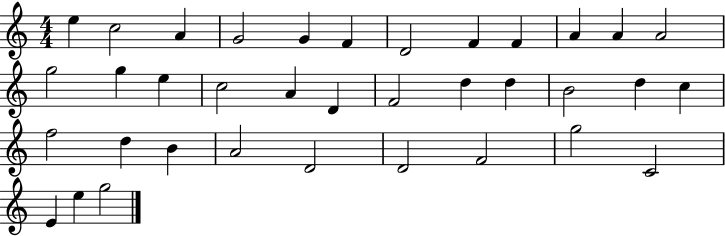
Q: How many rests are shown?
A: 0